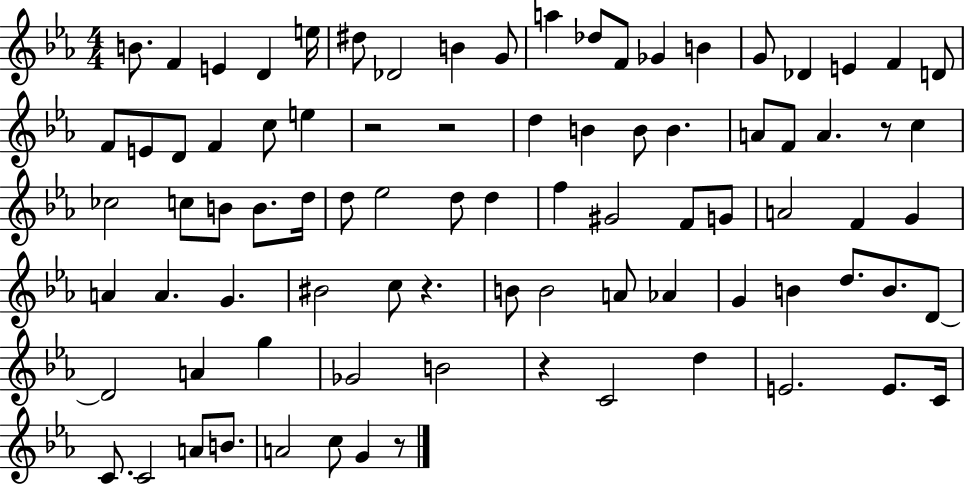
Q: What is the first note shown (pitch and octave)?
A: B4